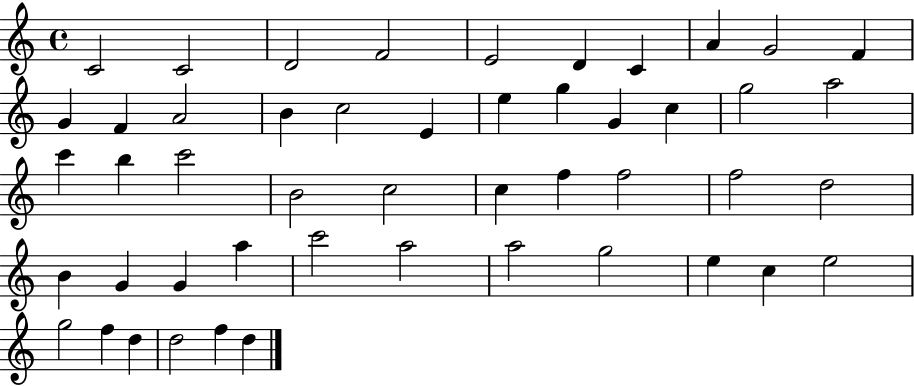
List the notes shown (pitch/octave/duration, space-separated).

C4/h C4/h D4/h F4/h E4/h D4/q C4/q A4/q G4/h F4/q G4/q F4/q A4/h B4/q C5/h E4/q E5/q G5/q G4/q C5/q G5/h A5/h C6/q B5/q C6/h B4/h C5/h C5/q F5/q F5/h F5/h D5/h B4/q G4/q G4/q A5/q C6/h A5/h A5/h G5/h E5/q C5/q E5/h G5/h F5/q D5/q D5/h F5/q D5/q